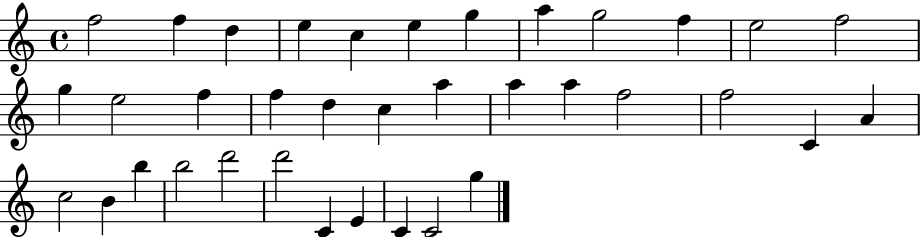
X:1
T:
M:C
L:1/8
K:C
f4 f2 d2 | e2 c2 e2 g2 | a2 g4 f2 | e4 f4 |
g2 e4 f2 | f2 d2 c2 a2 | a2 a2 f4 | f4 C2 A2 |
c4 B2 b2 | b4 d'4 | d'4 C2 E2 | C2 C4 g2 |]